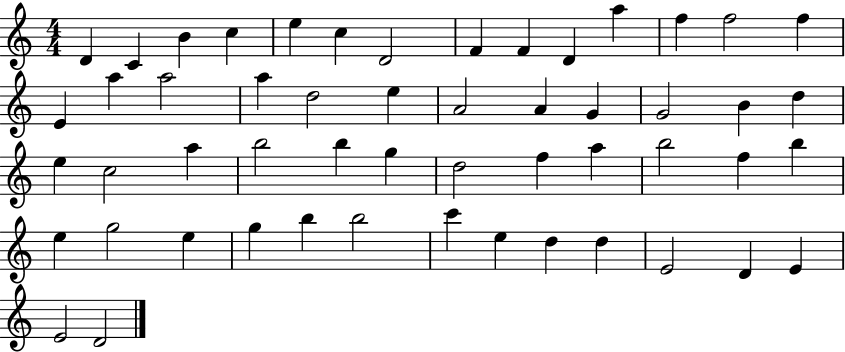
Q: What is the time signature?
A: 4/4